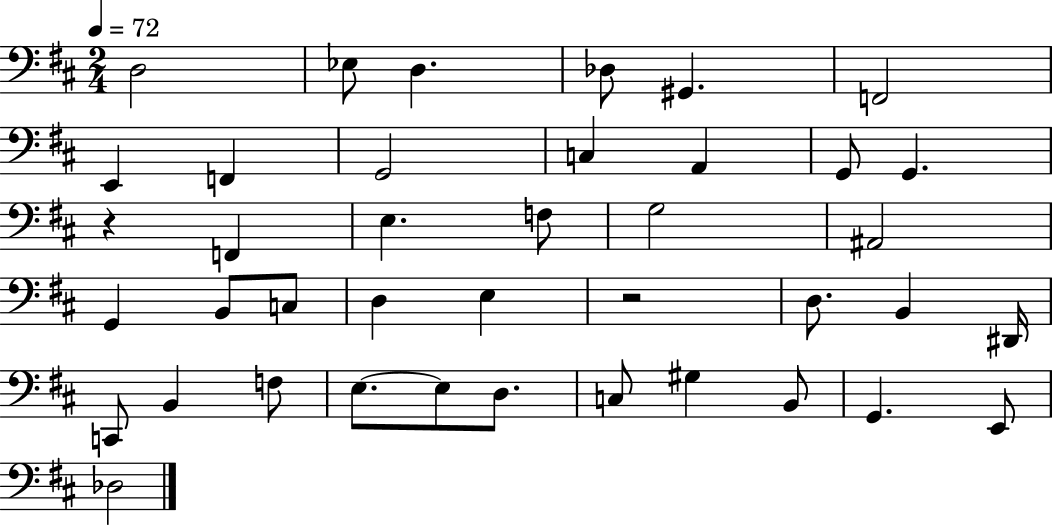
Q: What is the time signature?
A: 2/4